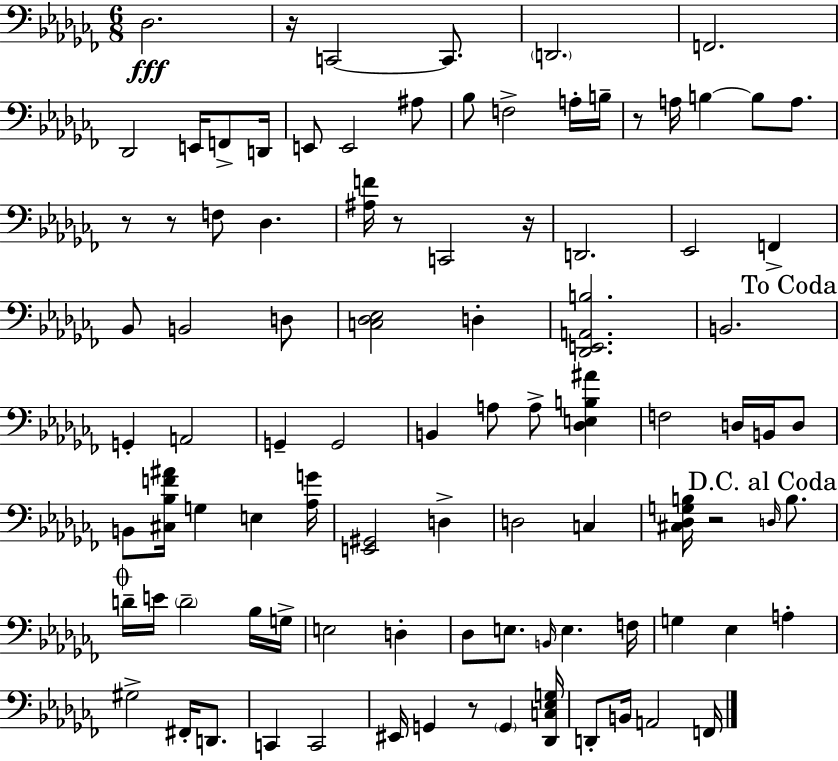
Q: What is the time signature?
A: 6/8